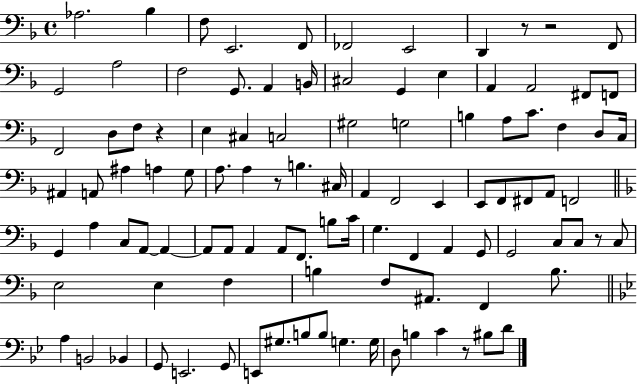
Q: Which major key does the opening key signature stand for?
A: F major